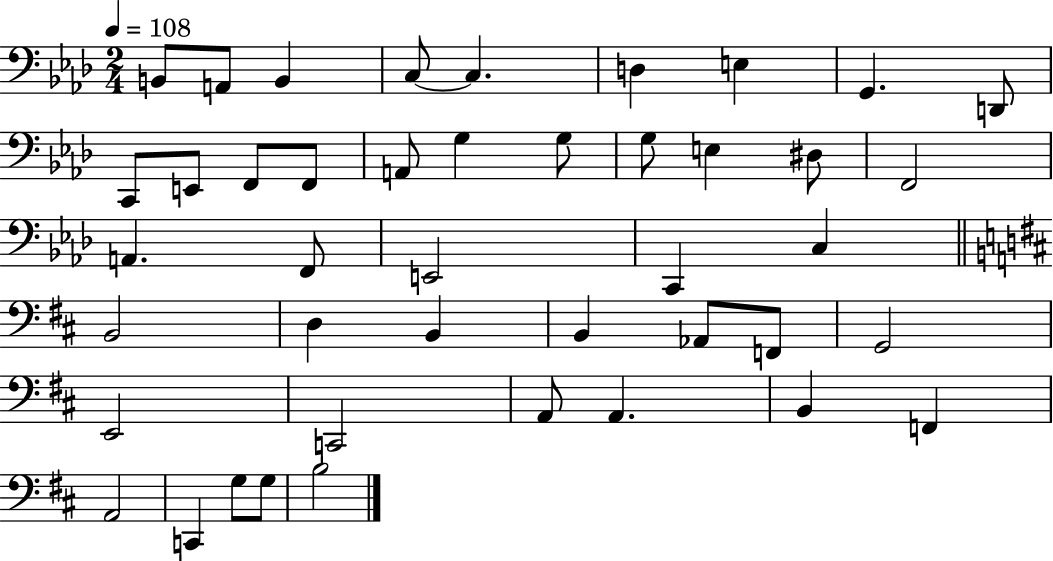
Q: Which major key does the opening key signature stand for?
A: Ab major